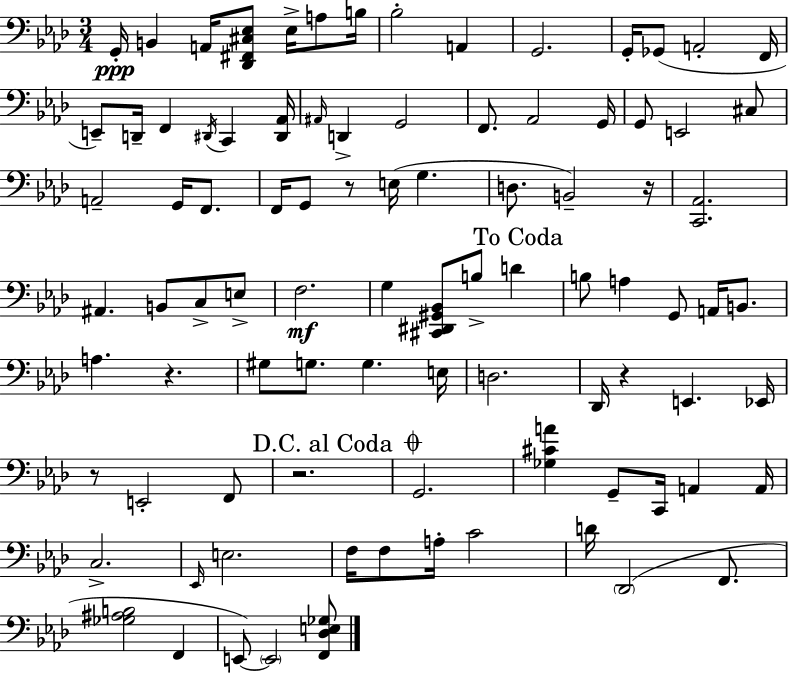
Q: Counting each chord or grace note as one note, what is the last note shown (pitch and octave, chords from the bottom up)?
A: [F2,Db3,E3,Gb3]